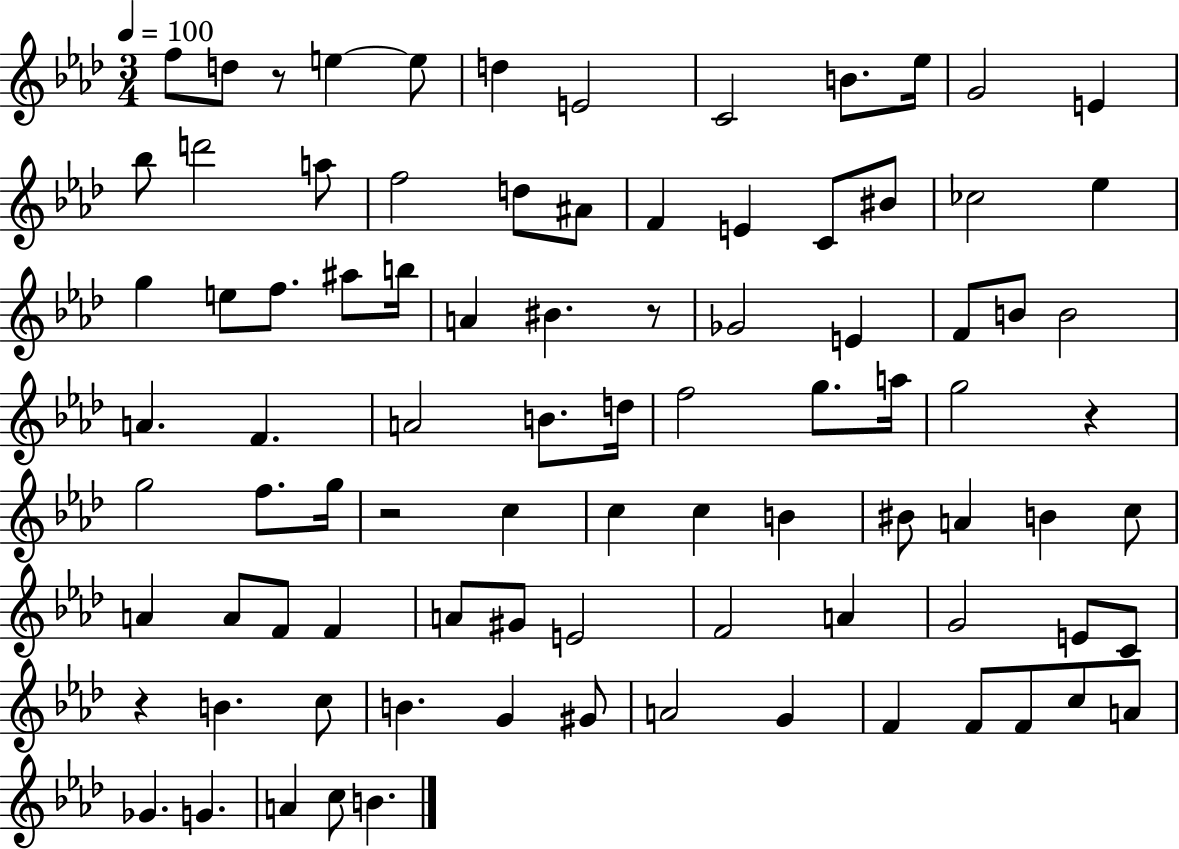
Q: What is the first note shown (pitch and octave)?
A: F5